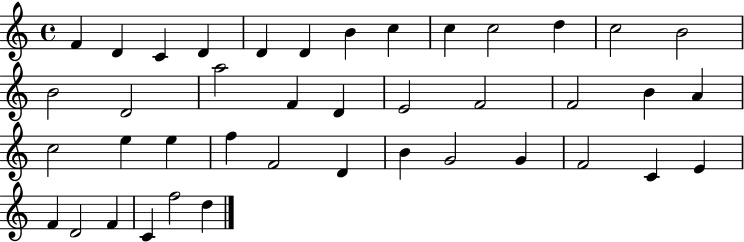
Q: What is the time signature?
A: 4/4